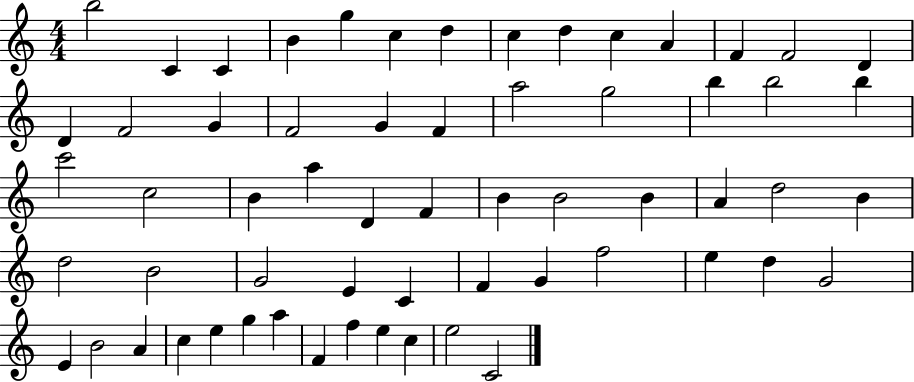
{
  \clef treble
  \numericTimeSignature
  \time 4/4
  \key c \major
  b''2 c'4 c'4 | b'4 g''4 c''4 d''4 | c''4 d''4 c''4 a'4 | f'4 f'2 d'4 | \break d'4 f'2 g'4 | f'2 g'4 f'4 | a''2 g''2 | b''4 b''2 b''4 | \break c'''2 c''2 | b'4 a''4 d'4 f'4 | b'4 b'2 b'4 | a'4 d''2 b'4 | \break d''2 b'2 | g'2 e'4 c'4 | f'4 g'4 f''2 | e''4 d''4 g'2 | \break e'4 b'2 a'4 | c''4 e''4 g''4 a''4 | f'4 f''4 e''4 c''4 | e''2 c'2 | \break \bar "|."
}